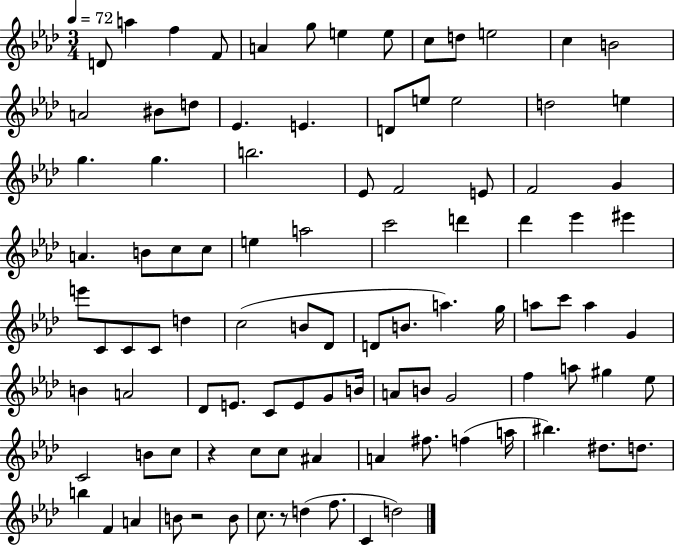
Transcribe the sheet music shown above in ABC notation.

X:1
T:
M:3/4
L:1/8
Q:1/4=72
K:Ab
=D =a2 f2 F | =A2 g =e2 =e | c =d =e4 | c2 =B4 |
=A4 ^B =d | E3 =E3 | =D =e =e4 | =d4 =e2 |
g3 g3 | =b6 | E F4 =E | F4 G2 |
=A3 =B c c | =e2 =a4 | c'4 =d'2 | d'2 e'2 ^e'2 |
=e' C C C =d2 | (c4 =B D | =D =B3/2 =a3) g/2 | =a c' =a2 G2 |
=B2 =A4 | D =E3/2 C =E G =B/2 | =A =B G4 | f2 =a ^g2 e |
C4 =B c | z2 c c ^A2 | =A2 ^f3/2 (=f2 =a/2 | ^b3) ^d3/2 =d3/2 |
=b2 F2 =A2 | =B z4 =B | c3/2 z (=d2 f3/2 | C2 =d4) |]